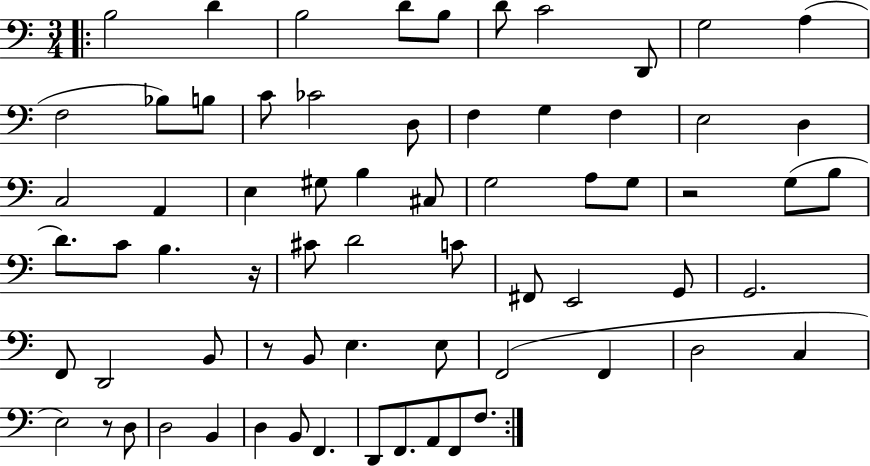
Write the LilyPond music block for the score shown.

{
  \clef bass
  \numericTimeSignature
  \time 3/4
  \key c \major
  \repeat volta 2 { \bar ".|:" b2 d'4 | b2 d'8 b8 | d'8 c'2 d,8 | g2 a4( | \break f2 bes8) b8 | c'8 ces'2 d8 | f4 g4 f4 | e2 d4 | \break c2 a,4 | e4 gis8 b4 cis8 | g2 a8 g8 | r2 g8( b8 | \break d'8.) c'8 b4. r16 | cis'8 d'2 c'8 | fis,8 e,2 g,8 | g,2. | \break f,8 d,2 b,8 | r8 b,8 e4. e8 | f,2( f,4 | d2 c4 | \break e2) r8 d8 | d2 b,4 | d4 b,8 f,4. | d,8 f,8. a,8 f,8 f8. | \break }
}